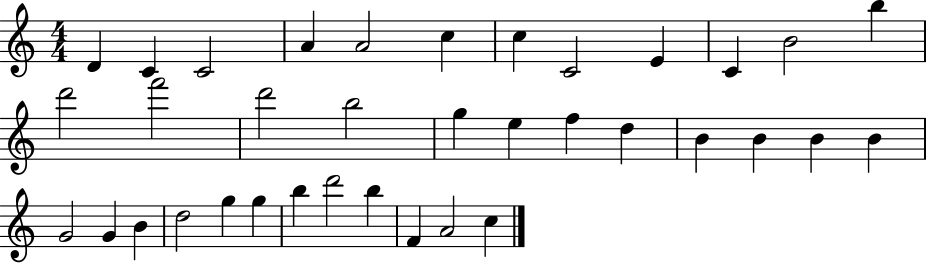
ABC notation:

X:1
T:
M:4/4
L:1/8
K:C
D2 C2 C4 | A2 A4 c2 | c2 C4 E2 | C2 B4 b2 |
d'4 f'4 | d'4 b4 | g2 e2 f2 d2 | B2 B2 B2 B2 |
G4 G2 B2 | d4 g2 g2 | b2 d'4 b2 | F2 A4 c2 |]